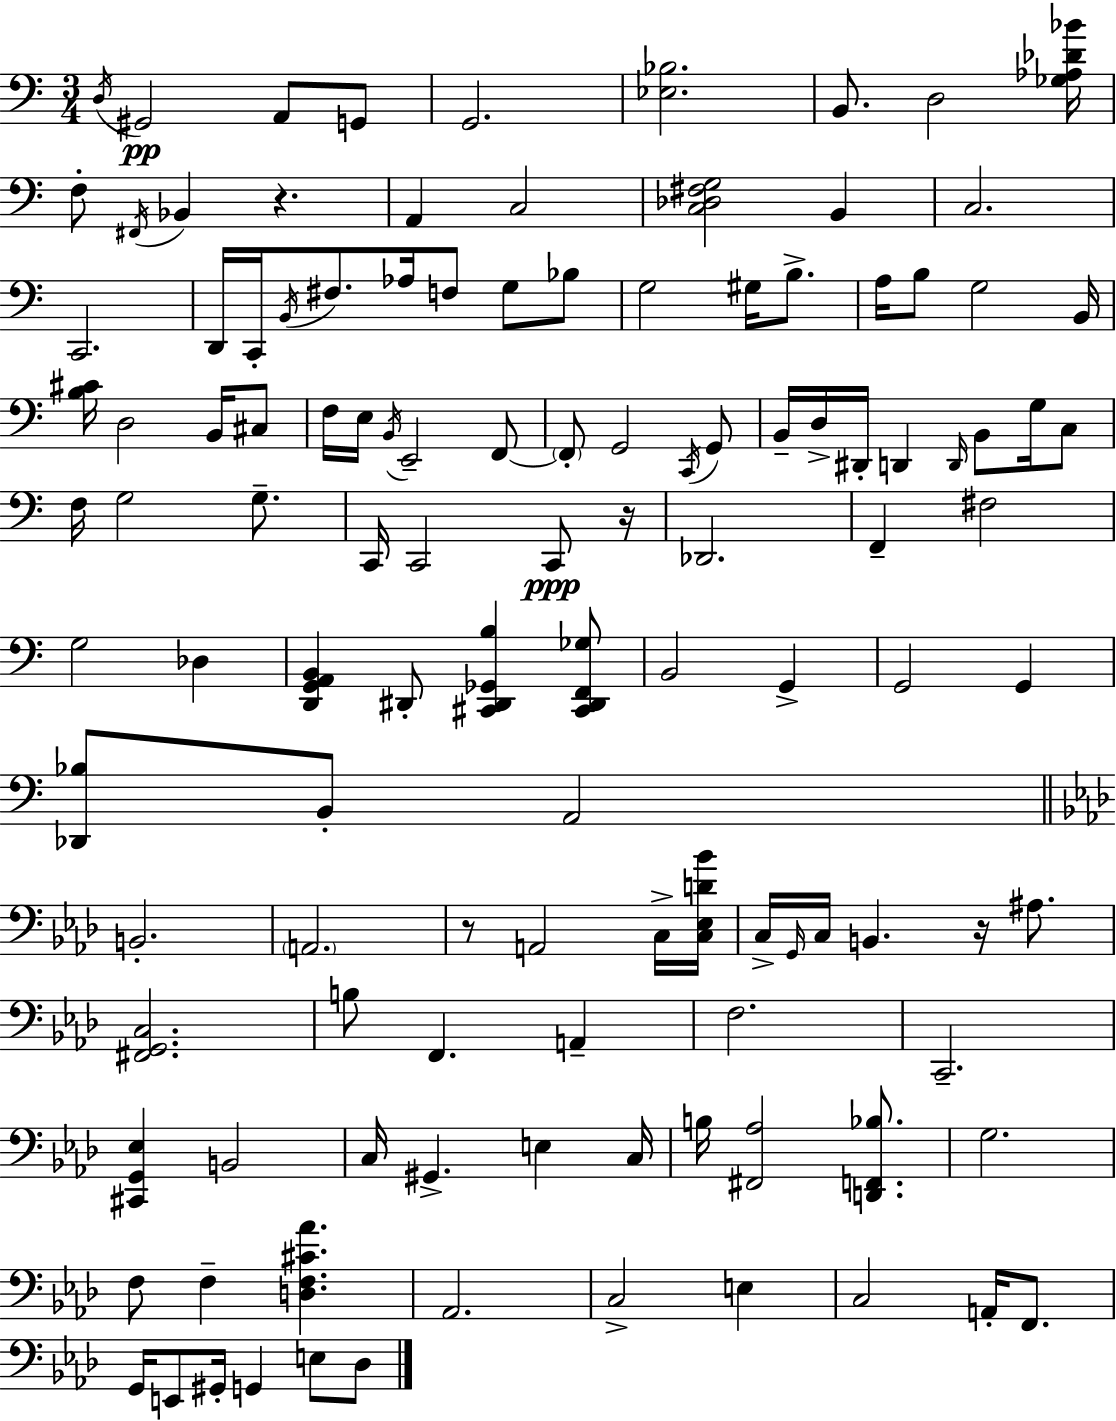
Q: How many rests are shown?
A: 4